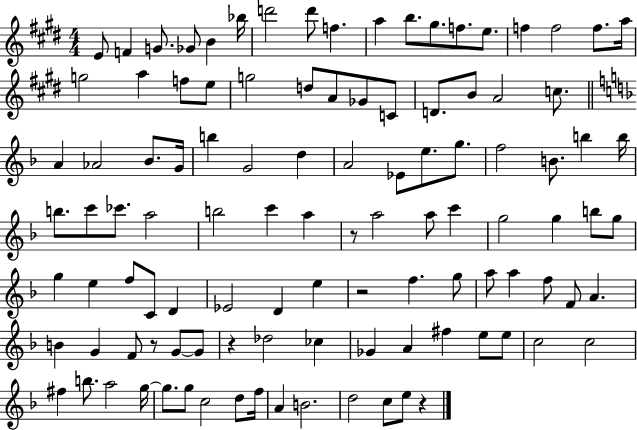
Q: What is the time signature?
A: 4/4